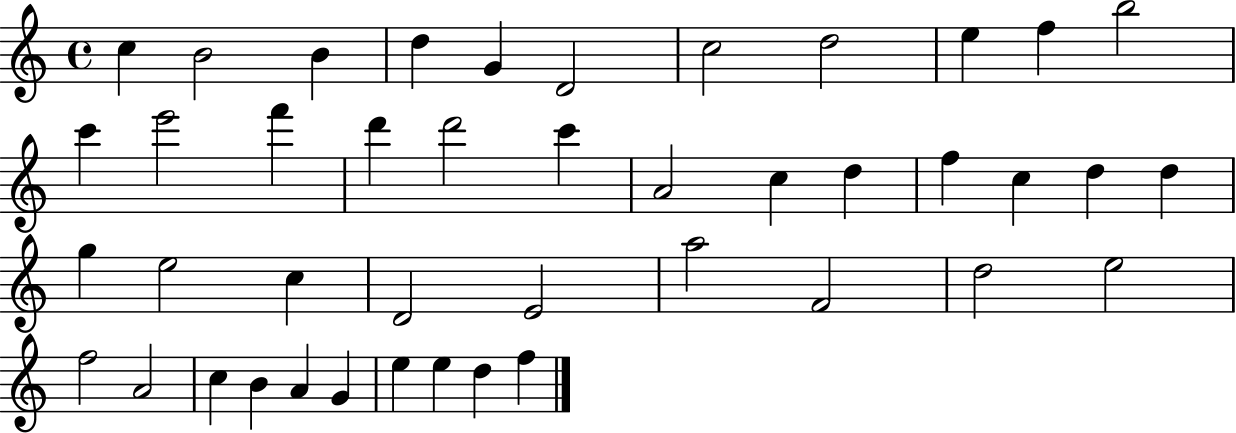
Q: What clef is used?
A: treble